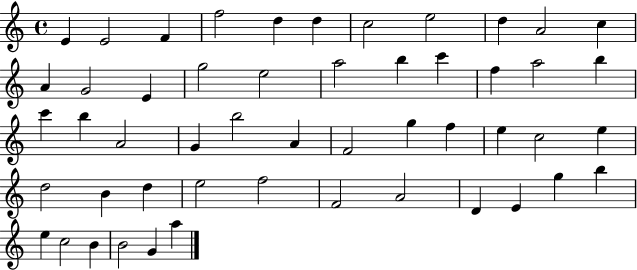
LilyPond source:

{
  \clef treble
  \time 4/4
  \defaultTimeSignature
  \key c \major
  e'4 e'2 f'4 | f''2 d''4 d''4 | c''2 e''2 | d''4 a'2 c''4 | \break a'4 g'2 e'4 | g''2 e''2 | a''2 b''4 c'''4 | f''4 a''2 b''4 | \break c'''4 b''4 a'2 | g'4 b''2 a'4 | f'2 g''4 f''4 | e''4 c''2 e''4 | \break d''2 b'4 d''4 | e''2 f''2 | f'2 a'2 | d'4 e'4 g''4 b''4 | \break e''4 c''2 b'4 | b'2 g'4 a''4 | \bar "|."
}